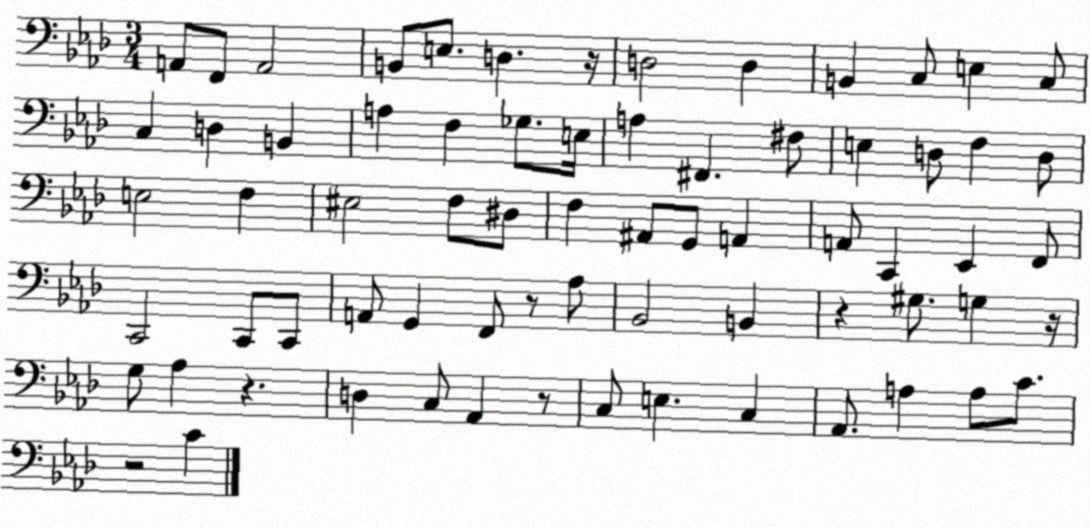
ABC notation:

X:1
T:
M:3/4
L:1/8
K:Ab clef=bass
=A,, F,, =A,,4 | =B,, =E,3/2 =D,3 z/2 | =D,4 =D,2 | =B,,2 C, =E,2 C, |
C,2 =D,2 =B,,2 | =A,2 F,2 _G,3/2 =E,/2 | =A,2 ^F,,3 ^F, | =E,2 =D, F,2 =D, |
=E,4 F,2 | ^E,4 F, ^D, | F,2 ^A,, G,, =A,,2 | =A,, C,,2 E,,2 F,, |
C,,4 C,, C,, | =A,, G,,2 F,, z _A, | B,,4 =B,,2 | z2 ^G,3/2 =G,2 z/2 |
G, A,2 z3 | =D,2 C, A,,2 z | C, =E,3 C,2 | A,,3/2 =A,2 =A, C3/2 |
z4 C2 |]